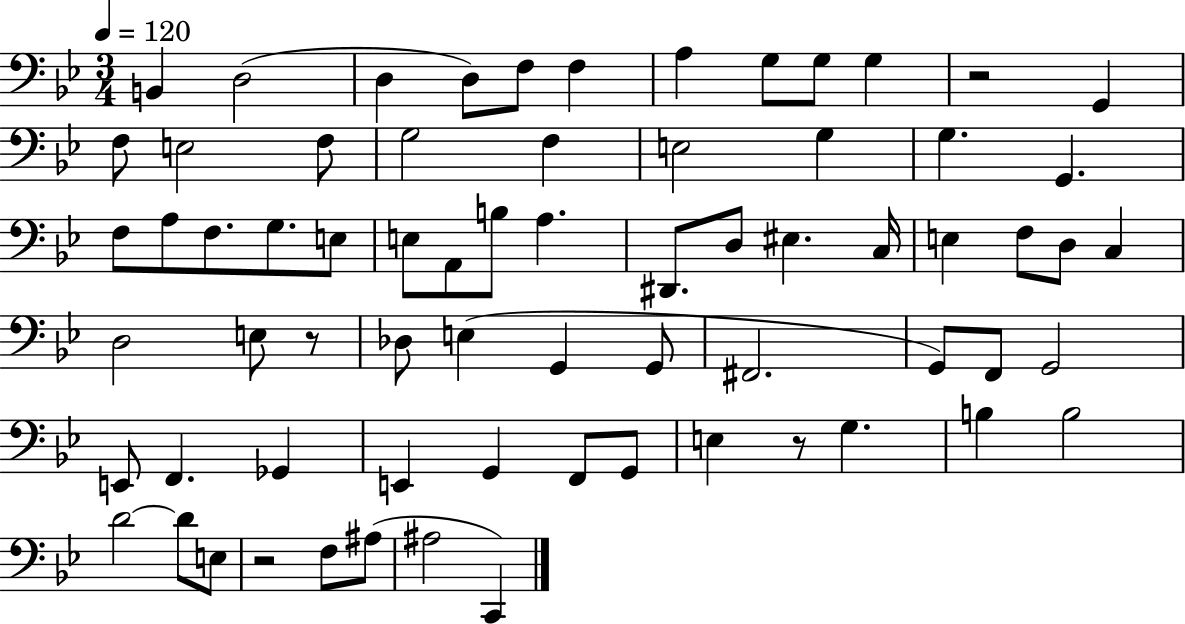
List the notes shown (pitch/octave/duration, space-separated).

B2/q D3/h D3/q D3/e F3/e F3/q A3/q G3/e G3/e G3/q R/h G2/q F3/e E3/h F3/e G3/h F3/q E3/h G3/q G3/q. G2/q. F3/e A3/e F3/e. G3/e. E3/e E3/e A2/e B3/e A3/q. D#2/e. D3/e E#3/q. C3/s E3/q F3/e D3/e C3/q D3/h E3/e R/e Db3/e E3/q G2/q G2/e F#2/h. G2/e F2/e G2/h E2/e F2/q. Gb2/q E2/q G2/q F2/e G2/e E3/q R/e G3/q. B3/q B3/h D4/h D4/e E3/e R/h F3/e A#3/e A#3/h C2/q